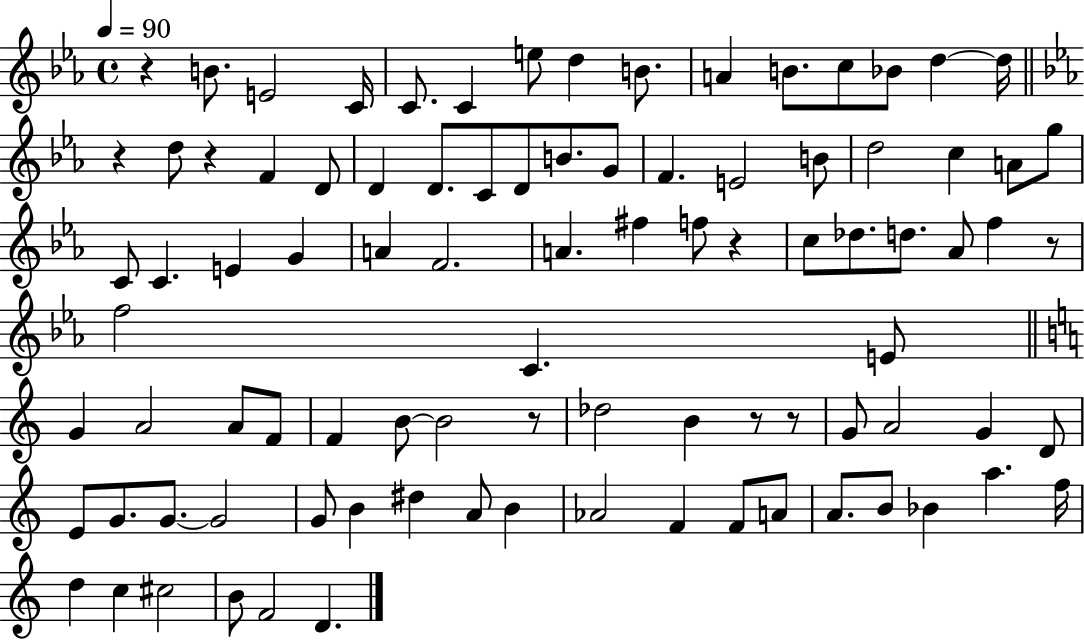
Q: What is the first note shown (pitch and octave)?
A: B4